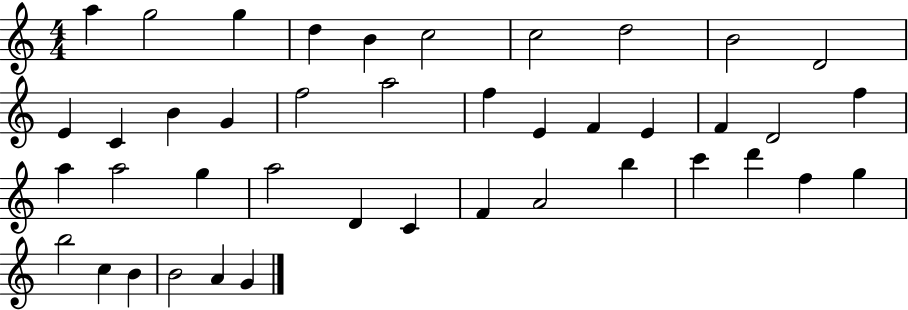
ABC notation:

X:1
T:
M:4/4
L:1/8
K:C
a2 g4 g2 | d2 B2 c4 | c4 d4 | B4 D4 |
E2 C2 B2 G2 | f4 a4 | f2 E2 F2 E2 | F2 D4 f2 |
a2 a4 g2 | a4 D2 C2 | F2 A4 b2 | c'2 d'2 f2 g2 |
b4 c2 B2 | B4 A2 G2 |]